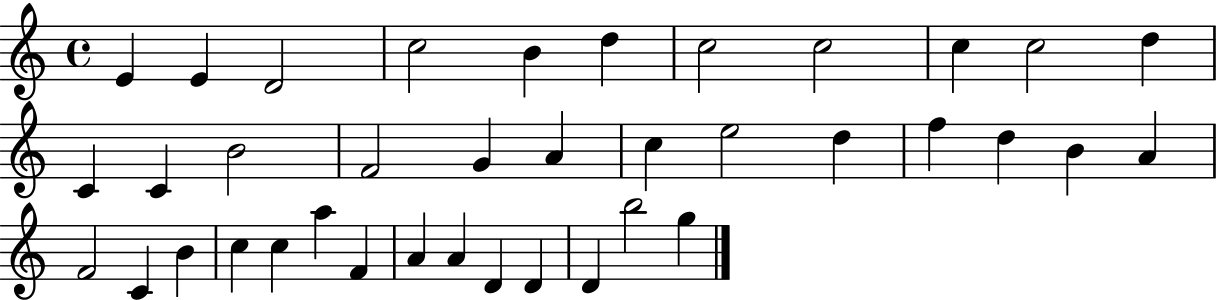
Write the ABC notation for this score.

X:1
T:
M:C
L:1/8
K:C
E2 E2 D4 | c4 B2 d2 | c4 c4 | c2 c4 d2 |
C2 C2 B4 | F4 G2 A2 | c2 e4 d2 | f2 d2 B2 A2 |
F4 C2 B2 | c2 c2 a2 F2 | A2 A2 D2 D2 | D2 b4 g2 |]